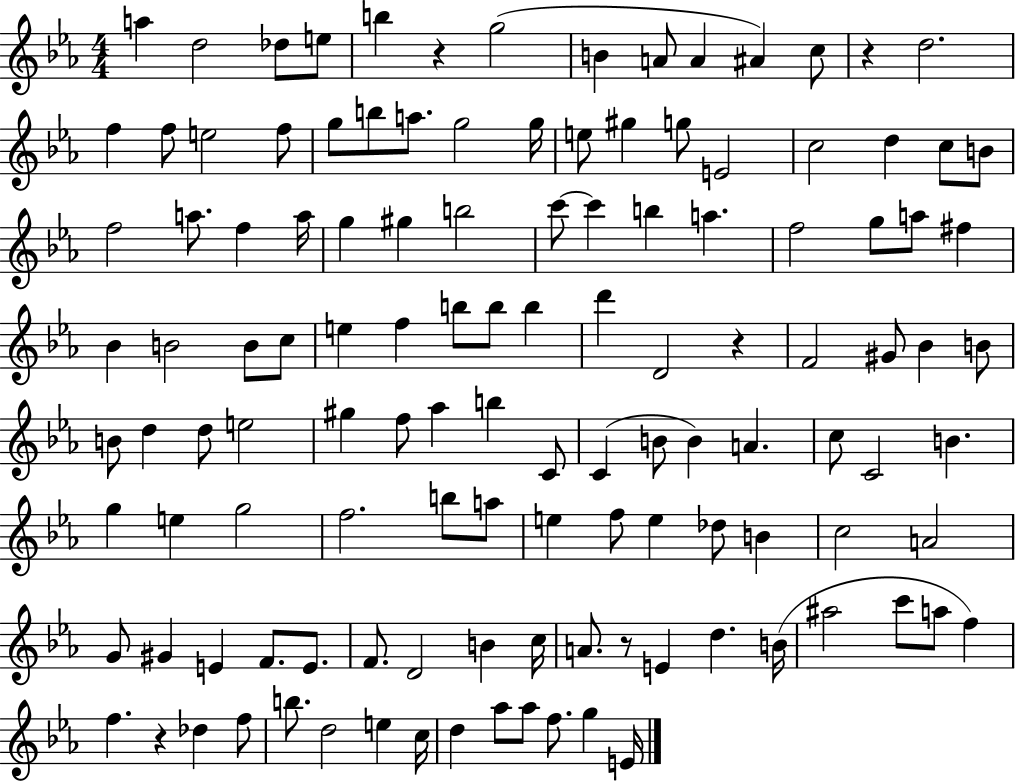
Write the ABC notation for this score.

X:1
T:
M:4/4
L:1/8
K:Eb
=a2 d4 _d =e | =b2 z2 (g4 | =B2 =A =A2 ^A2) c | z2 d6 |
f2 f =e4 f | g =b =a3/2 g4 g/2 | =e ^g2 =g =E4 | c4 d2 c =B |
f4 =a3/2 f2 =a/2 | g2 ^g2 =b4 | c'- c'2 =b2 =a3 | f4 g =a ^f2 |
B2 =B4 =B c | =e2 f2 =b =b =b2 | d'2 D4 z2 | F4 ^G B2 =B |
=B d2 d =e4 | ^g2 f a2 =b2 C | (C2 =B =B2) =A3 | c C4 =B3 |
g2 =e2 g4 | f6 =b =a | =e2 f =e2 _d =B2 | c4 =A4 |
G ^G2 =E2 F3/2 =E3/2 | F3/2 D4 =B2 c/2 | =A3/2 z =E2 d3 (=B/2 | ^a4 c' =a f2) |
f3 z2 _d2 f | =b3/2 d4 =e2 c/2 | d2 a a f3/2 g2 =E/2 |]